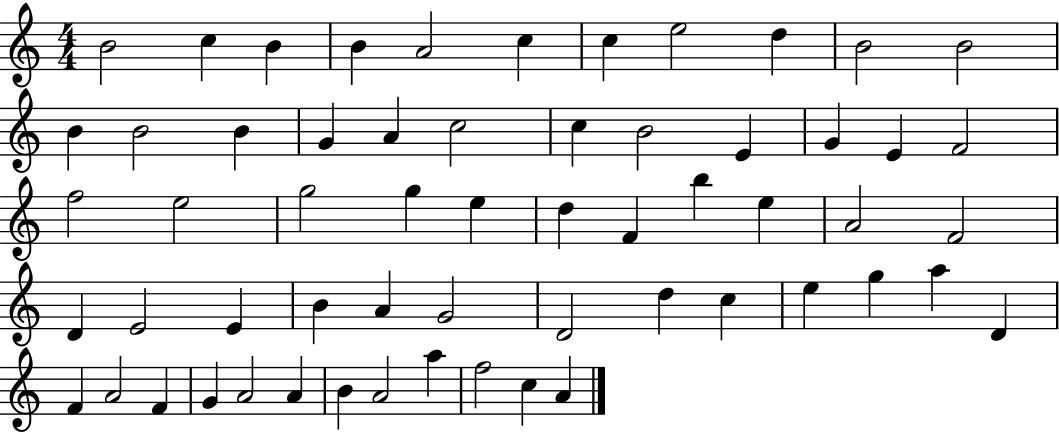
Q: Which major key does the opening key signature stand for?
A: C major